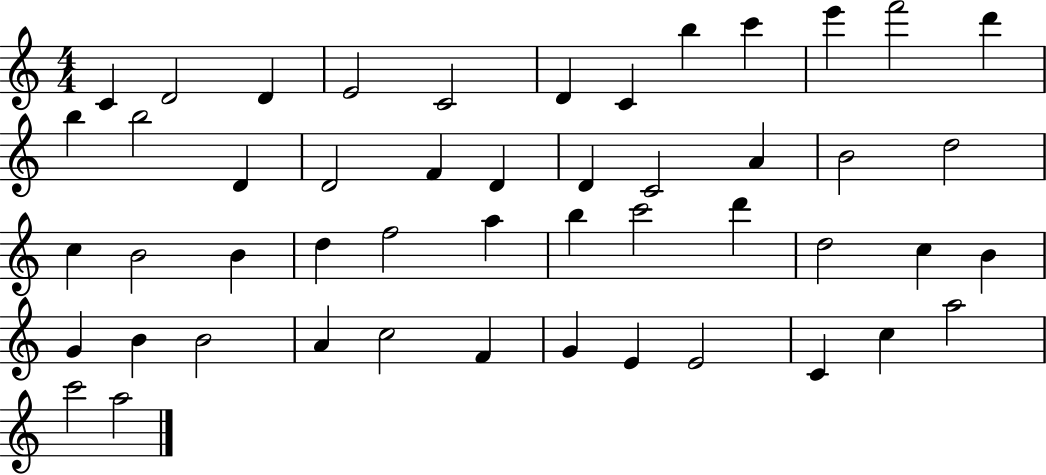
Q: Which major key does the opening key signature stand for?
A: C major